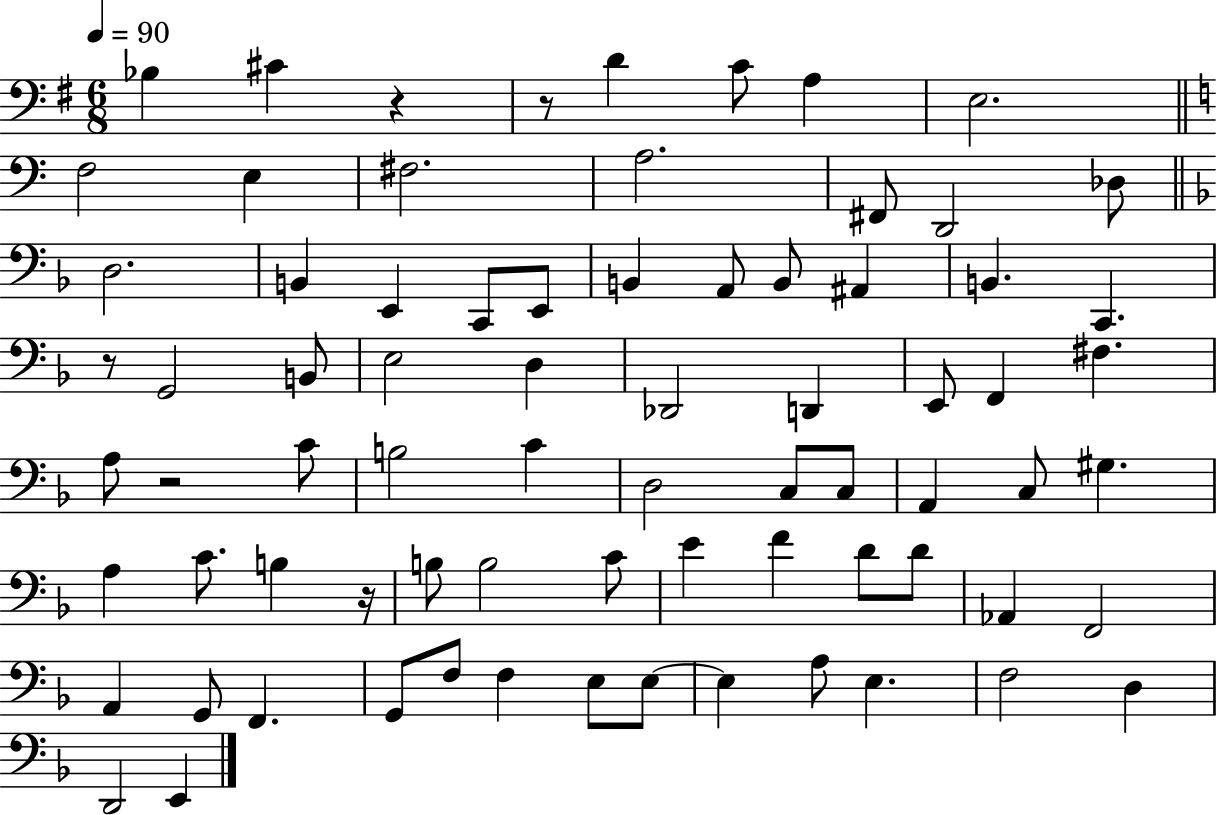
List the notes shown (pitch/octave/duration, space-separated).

Bb3/q C#4/q R/q R/e D4/q C4/e A3/q E3/h. F3/h E3/q F#3/h. A3/h. F#2/e D2/h Db3/e D3/h. B2/q E2/q C2/e E2/e B2/q A2/e B2/e A#2/q B2/q. C2/q. R/e G2/h B2/e E3/h D3/q Db2/h D2/q E2/e F2/q F#3/q. A3/e R/h C4/e B3/h C4/q D3/h C3/e C3/e A2/q C3/e G#3/q. A3/q C4/e. B3/q R/s B3/e B3/h C4/e E4/q F4/q D4/e D4/e Ab2/q F2/h A2/q G2/e F2/q. G2/e F3/e F3/q E3/e E3/e E3/q A3/e E3/q. F3/h D3/q D2/h E2/q